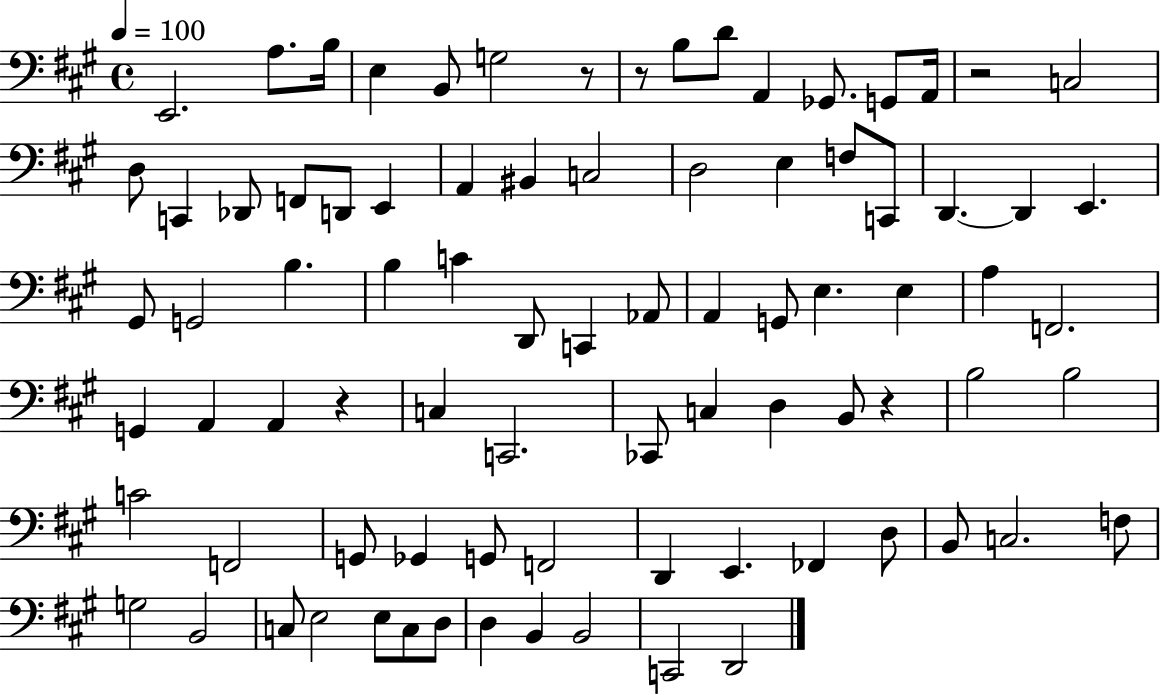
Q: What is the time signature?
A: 4/4